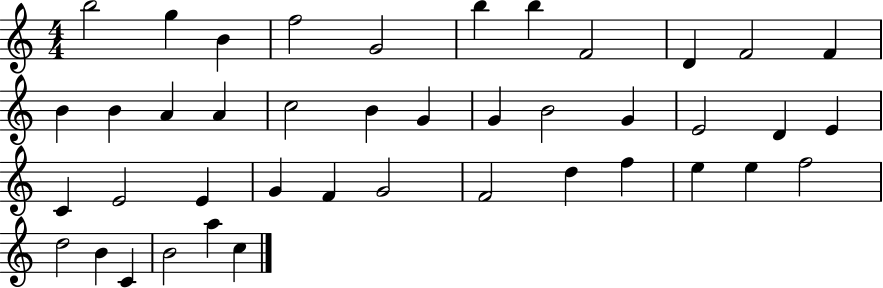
X:1
T:
M:4/4
L:1/8
K:C
b4 g2 B2 | f4 G4 | b2 b2 F4 | D2 F4 F2 |
B2 B2 A2 A2 | c4 B2 G2 | G2 B4 G2 | E4 D2 E2 |
C2 E4 E2 | G2 F2 G4 | F4 d2 f2 | e2 e2 f4 |
d4 B2 C2 | B4 a2 c2 |]